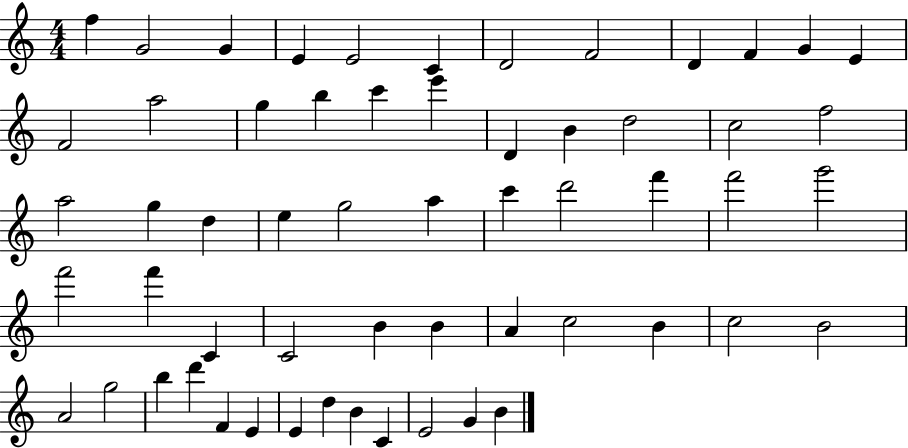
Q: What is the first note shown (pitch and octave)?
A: F5